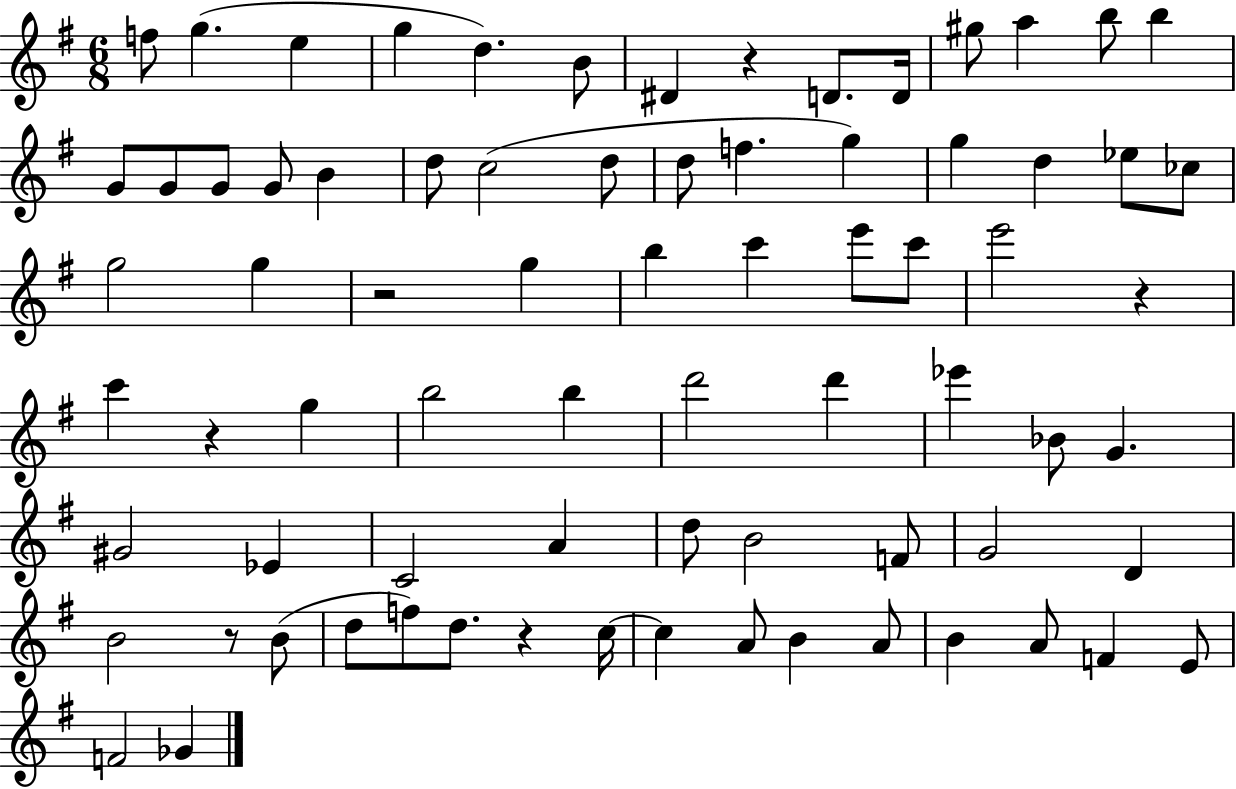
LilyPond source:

{
  \clef treble
  \numericTimeSignature
  \time 6/8
  \key g \major
  f''8 g''4.( e''4 | g''4 d''4.) b'8 | dis'4 r4 d'8. d'16 | gis''8 a''4 b''8 b''4 | \break g'8 g'8 g'8 g'8 b'4 | d''8 c''2( d''8 | d''8 f''4. g''4) | g''4 d''4 ees''8 ces''8 | \break g''2 g''4 | r2 g''4 | b''4 c'''4 e'''8 c'''8 | e'''2 r4 | \break c'''4 r4 g''4 | b''2 b''4 | d'''2 d'''4 | ees'''4 bes'8 g'4. | \break gis'2 ees'4 | c'2 a'4 | d''8 b'2 f'8 | g'2 d'4 | \break b'2 r8 b'8( | d''8 f''8) d''8. r4 c''16~ | c''4 a'8 b'4 a'8 | b'4 a'8 f'4 e'8 | \break f'2 ges'4 | \bar "|."
}